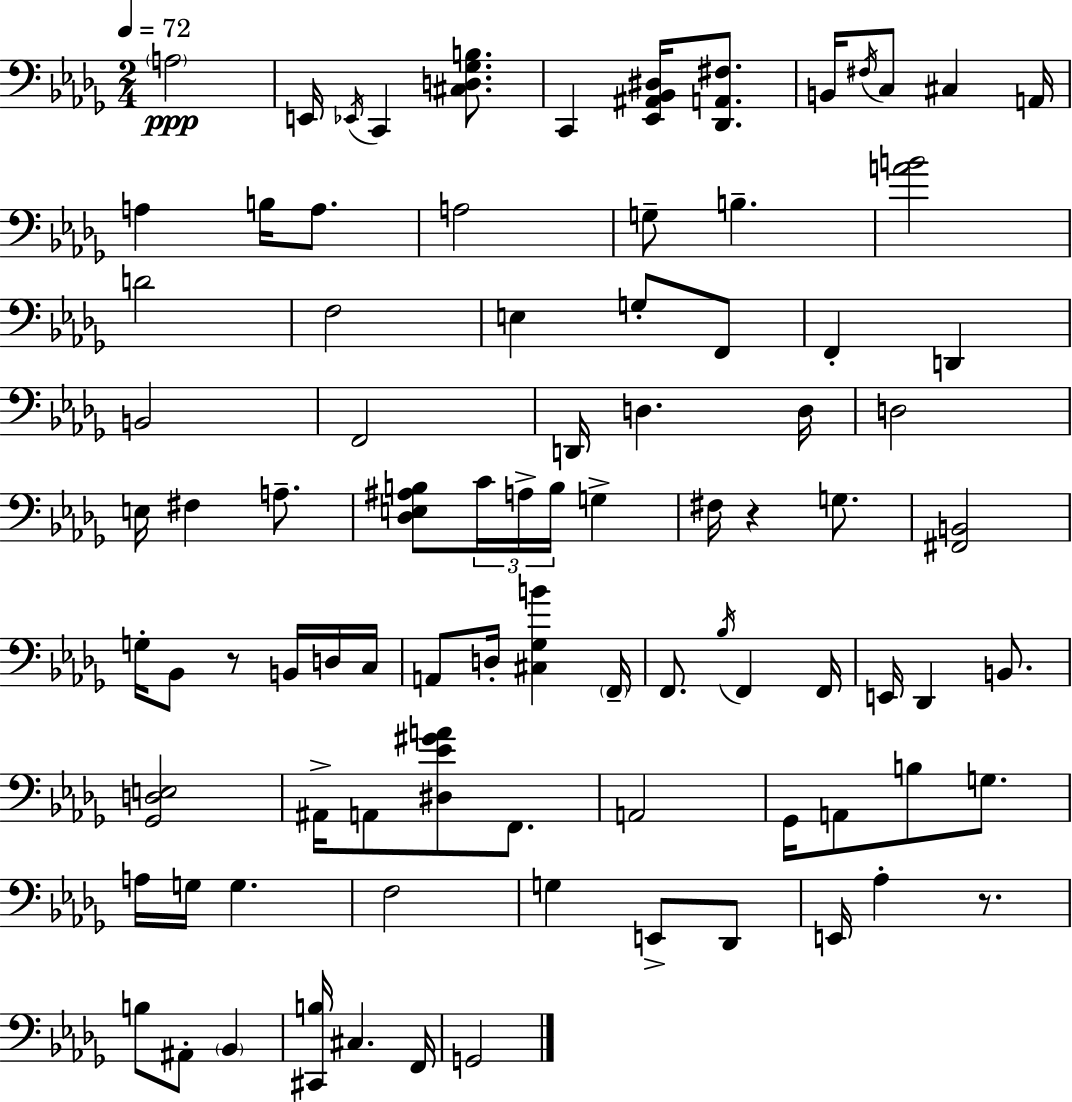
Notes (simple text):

A3/h E2/s {Eb2/s} C2/q [C#3,D3,Gb3,B3]/e. C2/q [Eb2,A#2,Bb2,D#3]/s [Db2,A2,F#3]/e. B2/s {F#3/s} C3/e C#3/q A2/s A3/q B3/s A3/e. A3/h G3/e B3/q. [A4,B4]/h D4/h F3/h E3/q G3/e F2/e F2/q D2/q B2/h F2/h D2/s D3/q. D3/s D3/h E3/s F#3/q A3/e. [Db3,E3,A#3,B3]/e 3(C4/s A3/s B3/s) G3/q F#3/s R/q G3/e. [F#2,B2]/h G3/s Bb2/e R/e B2/s D3/s C3/s A2/e D3/s [C#3,Gb3,B4]/q F2/s F2/e. {Bb3/s} F2/q F2/s E2/s Db2/q B2/e. [Gb2,D3,E3]/h A#2/s A2/e [D#3,Eb4,G#4,A4]/e F2/e. A2/h Gb2/s A2/e B3/e G3/e. A3/s G3/s G3/q. F3/h G3/q E2/e Db2/e E2/s Ab3/q R/e. B3/e A#2/e Bb2/q [C#2,B3]/s C#3/q. F2/s G2/h